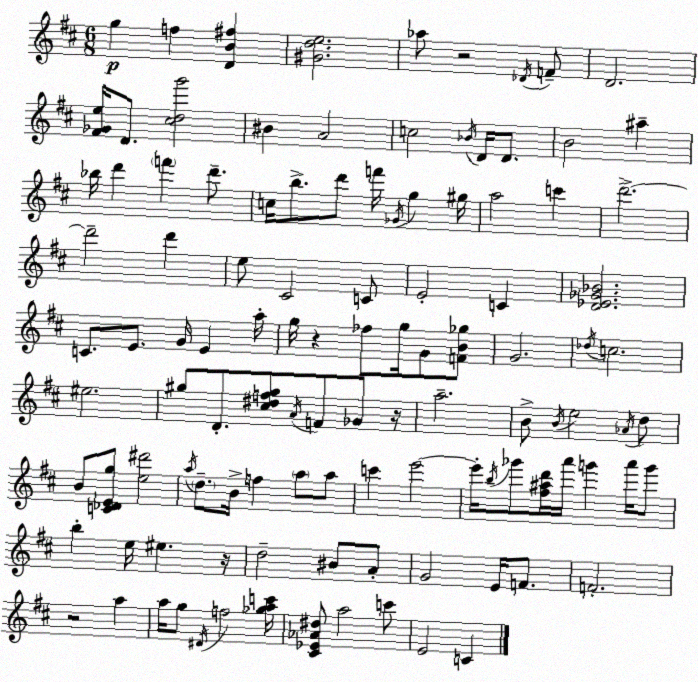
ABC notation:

X:1
T:
M:6/8
L:1/8
K:D
!p!g2 =f2 [DB^f]2 | [^Gde]6 | _a z4 {/_D/2} !tenuto!=F | D6 |
[F_Ge]/2 D3/2 [cd=g']4 | ^B2 A4 | =c4 {/_B/2} D/2 D3/2 | B4 !tenuto!^a2 |
_b/2 d'2 =f'2 !tenuto!d'3/2 | =c/2 !accent!b3/2 d' =f'/2 {/_G/2} =g2 ^g/2 | a4 =c'2 | !accent!d'6- |
!tenuto!d'4 d'2 | e C4 =C | .E4 =C2 | [D_E_G_B]6 |
=C3/2 E3/2 G/2 E2 .a/2 | g/2 z2 _f g/2 G [=FB_g] | G6 | {/_d/2} =c6 |
^e6 | ^g .D3/2 [c^d=f^g] {/A/2} =F _G z/2 | !tenuto!a6 | !accent!B {/B/2} e4 {/_A/2} d |
B [=C_DEg] [e^d']4 | {/a/2} !tenuto!d3/2 !accent!B/2 =f2 a a | =c'2 e'4- | .e'/2 {/b/2} _g' [f^ad']/2 =a'/2 =g'2 =a'/2 =g' |
.b2 e/2 ^e3 z/2 | !tenuto!d4 ^B .A | G4 E/2 =F3/2 | .=F6 |
z4 a2 | a/2 g {/^D/2} =f4 [_ga=c']/2 | [C_E_A^d] =a4 =c' | E4 =C2 |]